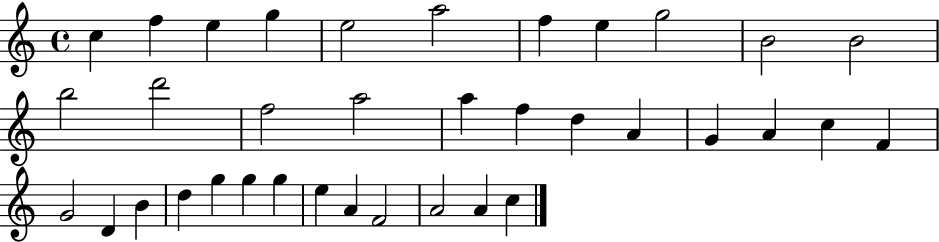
C5/q F5/q E5/q G5/q E5/h A5/h F5/q E5/q G5/h B4/h B4/h B5/h D6/h F5/h A5/h A5/q F5/q D5/q A4/q G4/q A4/q C5/q F4/q G4/h D4/q B4/q D5/q G5/q G5/q G5/q E5/q A4/q F4/h A4/h A4/q C5/q